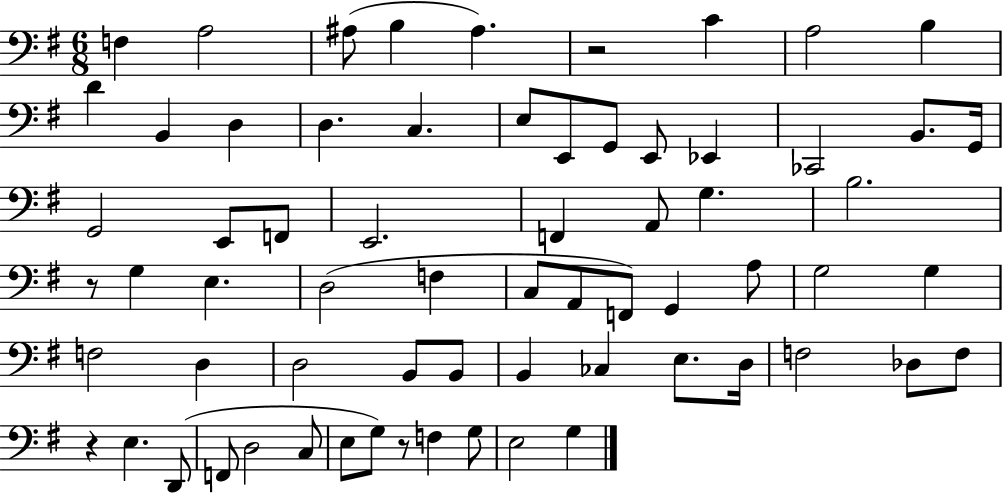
{
  \clef bass
  \numericTimeSignature
  \time 6/8
  \key g \major
  f4 a2 | ais8( b4 ais4.) | r2 c'4 | a2 b4 | \break d'4 b,4 d4 | d4. c4. | e8 e,8 g,8 e,8 ees,4 | ces,2 b,8. g,16 | \break g,2 e,8 f,8 | e,2. | f,4 a,8 g4. | b2. | \break r8 g4 e4. | d2( f4 | c8 a,8 f,8) g,4 a8 | g2 g4 | \break f2 d4 | d2 b,8 b,8 | b,4 ces4 e8. d16 | f2 des8 f8 | \break r4 e4. d,8( | f,8 d2 c8 | e8 g8) r8 f4 g8 | e2 g4 | \break \bar "|."
}